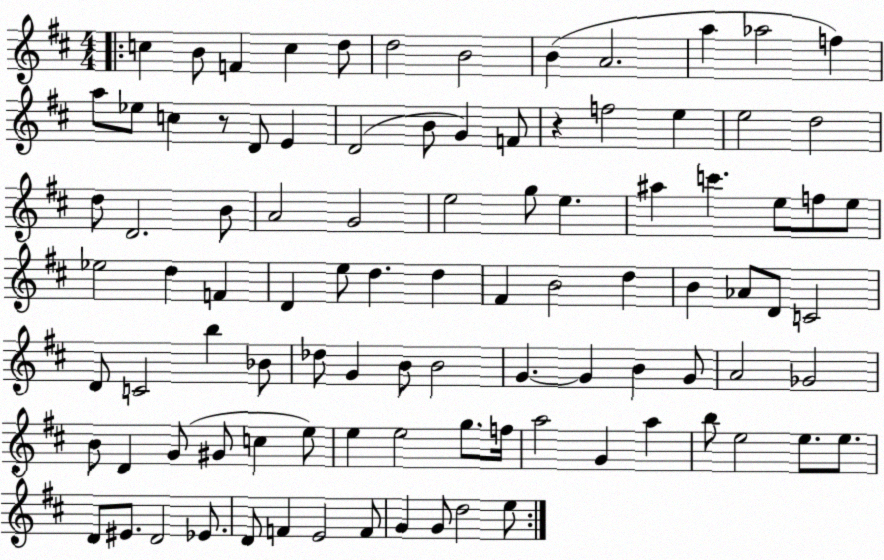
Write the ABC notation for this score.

X:1
T:
M:4/4
L:1/8
K:D
|: =c2 B =F2 =c2 d | d4 B4 | (B2 A6 | a2 _a4 =f2) |
a _e =c2 z D =E2 | (D4 B G2) =F | z2 =f4 e2 | e4 d4 |
d D6 B | A4 G4 | e4 g e3 | ^a2 =c'3 e =f e |
_e4 d2 =F2 | D2 e d3 d2 | F2 B4 d2 | B2 _A D =C4 |
D =C4 b2 _B | _d G2 B B4 | G3- G2 B2 G | A4 _G4 |
B D2 (G ^G =c2 e) | e2 e4 g3/2 =f/2 | a4 G2 a2 | b e4 e3/2 e3/2 |
D ^E3/2 D4 _E3/2 | D =F2 E4 =F | G2 G d4 e :|